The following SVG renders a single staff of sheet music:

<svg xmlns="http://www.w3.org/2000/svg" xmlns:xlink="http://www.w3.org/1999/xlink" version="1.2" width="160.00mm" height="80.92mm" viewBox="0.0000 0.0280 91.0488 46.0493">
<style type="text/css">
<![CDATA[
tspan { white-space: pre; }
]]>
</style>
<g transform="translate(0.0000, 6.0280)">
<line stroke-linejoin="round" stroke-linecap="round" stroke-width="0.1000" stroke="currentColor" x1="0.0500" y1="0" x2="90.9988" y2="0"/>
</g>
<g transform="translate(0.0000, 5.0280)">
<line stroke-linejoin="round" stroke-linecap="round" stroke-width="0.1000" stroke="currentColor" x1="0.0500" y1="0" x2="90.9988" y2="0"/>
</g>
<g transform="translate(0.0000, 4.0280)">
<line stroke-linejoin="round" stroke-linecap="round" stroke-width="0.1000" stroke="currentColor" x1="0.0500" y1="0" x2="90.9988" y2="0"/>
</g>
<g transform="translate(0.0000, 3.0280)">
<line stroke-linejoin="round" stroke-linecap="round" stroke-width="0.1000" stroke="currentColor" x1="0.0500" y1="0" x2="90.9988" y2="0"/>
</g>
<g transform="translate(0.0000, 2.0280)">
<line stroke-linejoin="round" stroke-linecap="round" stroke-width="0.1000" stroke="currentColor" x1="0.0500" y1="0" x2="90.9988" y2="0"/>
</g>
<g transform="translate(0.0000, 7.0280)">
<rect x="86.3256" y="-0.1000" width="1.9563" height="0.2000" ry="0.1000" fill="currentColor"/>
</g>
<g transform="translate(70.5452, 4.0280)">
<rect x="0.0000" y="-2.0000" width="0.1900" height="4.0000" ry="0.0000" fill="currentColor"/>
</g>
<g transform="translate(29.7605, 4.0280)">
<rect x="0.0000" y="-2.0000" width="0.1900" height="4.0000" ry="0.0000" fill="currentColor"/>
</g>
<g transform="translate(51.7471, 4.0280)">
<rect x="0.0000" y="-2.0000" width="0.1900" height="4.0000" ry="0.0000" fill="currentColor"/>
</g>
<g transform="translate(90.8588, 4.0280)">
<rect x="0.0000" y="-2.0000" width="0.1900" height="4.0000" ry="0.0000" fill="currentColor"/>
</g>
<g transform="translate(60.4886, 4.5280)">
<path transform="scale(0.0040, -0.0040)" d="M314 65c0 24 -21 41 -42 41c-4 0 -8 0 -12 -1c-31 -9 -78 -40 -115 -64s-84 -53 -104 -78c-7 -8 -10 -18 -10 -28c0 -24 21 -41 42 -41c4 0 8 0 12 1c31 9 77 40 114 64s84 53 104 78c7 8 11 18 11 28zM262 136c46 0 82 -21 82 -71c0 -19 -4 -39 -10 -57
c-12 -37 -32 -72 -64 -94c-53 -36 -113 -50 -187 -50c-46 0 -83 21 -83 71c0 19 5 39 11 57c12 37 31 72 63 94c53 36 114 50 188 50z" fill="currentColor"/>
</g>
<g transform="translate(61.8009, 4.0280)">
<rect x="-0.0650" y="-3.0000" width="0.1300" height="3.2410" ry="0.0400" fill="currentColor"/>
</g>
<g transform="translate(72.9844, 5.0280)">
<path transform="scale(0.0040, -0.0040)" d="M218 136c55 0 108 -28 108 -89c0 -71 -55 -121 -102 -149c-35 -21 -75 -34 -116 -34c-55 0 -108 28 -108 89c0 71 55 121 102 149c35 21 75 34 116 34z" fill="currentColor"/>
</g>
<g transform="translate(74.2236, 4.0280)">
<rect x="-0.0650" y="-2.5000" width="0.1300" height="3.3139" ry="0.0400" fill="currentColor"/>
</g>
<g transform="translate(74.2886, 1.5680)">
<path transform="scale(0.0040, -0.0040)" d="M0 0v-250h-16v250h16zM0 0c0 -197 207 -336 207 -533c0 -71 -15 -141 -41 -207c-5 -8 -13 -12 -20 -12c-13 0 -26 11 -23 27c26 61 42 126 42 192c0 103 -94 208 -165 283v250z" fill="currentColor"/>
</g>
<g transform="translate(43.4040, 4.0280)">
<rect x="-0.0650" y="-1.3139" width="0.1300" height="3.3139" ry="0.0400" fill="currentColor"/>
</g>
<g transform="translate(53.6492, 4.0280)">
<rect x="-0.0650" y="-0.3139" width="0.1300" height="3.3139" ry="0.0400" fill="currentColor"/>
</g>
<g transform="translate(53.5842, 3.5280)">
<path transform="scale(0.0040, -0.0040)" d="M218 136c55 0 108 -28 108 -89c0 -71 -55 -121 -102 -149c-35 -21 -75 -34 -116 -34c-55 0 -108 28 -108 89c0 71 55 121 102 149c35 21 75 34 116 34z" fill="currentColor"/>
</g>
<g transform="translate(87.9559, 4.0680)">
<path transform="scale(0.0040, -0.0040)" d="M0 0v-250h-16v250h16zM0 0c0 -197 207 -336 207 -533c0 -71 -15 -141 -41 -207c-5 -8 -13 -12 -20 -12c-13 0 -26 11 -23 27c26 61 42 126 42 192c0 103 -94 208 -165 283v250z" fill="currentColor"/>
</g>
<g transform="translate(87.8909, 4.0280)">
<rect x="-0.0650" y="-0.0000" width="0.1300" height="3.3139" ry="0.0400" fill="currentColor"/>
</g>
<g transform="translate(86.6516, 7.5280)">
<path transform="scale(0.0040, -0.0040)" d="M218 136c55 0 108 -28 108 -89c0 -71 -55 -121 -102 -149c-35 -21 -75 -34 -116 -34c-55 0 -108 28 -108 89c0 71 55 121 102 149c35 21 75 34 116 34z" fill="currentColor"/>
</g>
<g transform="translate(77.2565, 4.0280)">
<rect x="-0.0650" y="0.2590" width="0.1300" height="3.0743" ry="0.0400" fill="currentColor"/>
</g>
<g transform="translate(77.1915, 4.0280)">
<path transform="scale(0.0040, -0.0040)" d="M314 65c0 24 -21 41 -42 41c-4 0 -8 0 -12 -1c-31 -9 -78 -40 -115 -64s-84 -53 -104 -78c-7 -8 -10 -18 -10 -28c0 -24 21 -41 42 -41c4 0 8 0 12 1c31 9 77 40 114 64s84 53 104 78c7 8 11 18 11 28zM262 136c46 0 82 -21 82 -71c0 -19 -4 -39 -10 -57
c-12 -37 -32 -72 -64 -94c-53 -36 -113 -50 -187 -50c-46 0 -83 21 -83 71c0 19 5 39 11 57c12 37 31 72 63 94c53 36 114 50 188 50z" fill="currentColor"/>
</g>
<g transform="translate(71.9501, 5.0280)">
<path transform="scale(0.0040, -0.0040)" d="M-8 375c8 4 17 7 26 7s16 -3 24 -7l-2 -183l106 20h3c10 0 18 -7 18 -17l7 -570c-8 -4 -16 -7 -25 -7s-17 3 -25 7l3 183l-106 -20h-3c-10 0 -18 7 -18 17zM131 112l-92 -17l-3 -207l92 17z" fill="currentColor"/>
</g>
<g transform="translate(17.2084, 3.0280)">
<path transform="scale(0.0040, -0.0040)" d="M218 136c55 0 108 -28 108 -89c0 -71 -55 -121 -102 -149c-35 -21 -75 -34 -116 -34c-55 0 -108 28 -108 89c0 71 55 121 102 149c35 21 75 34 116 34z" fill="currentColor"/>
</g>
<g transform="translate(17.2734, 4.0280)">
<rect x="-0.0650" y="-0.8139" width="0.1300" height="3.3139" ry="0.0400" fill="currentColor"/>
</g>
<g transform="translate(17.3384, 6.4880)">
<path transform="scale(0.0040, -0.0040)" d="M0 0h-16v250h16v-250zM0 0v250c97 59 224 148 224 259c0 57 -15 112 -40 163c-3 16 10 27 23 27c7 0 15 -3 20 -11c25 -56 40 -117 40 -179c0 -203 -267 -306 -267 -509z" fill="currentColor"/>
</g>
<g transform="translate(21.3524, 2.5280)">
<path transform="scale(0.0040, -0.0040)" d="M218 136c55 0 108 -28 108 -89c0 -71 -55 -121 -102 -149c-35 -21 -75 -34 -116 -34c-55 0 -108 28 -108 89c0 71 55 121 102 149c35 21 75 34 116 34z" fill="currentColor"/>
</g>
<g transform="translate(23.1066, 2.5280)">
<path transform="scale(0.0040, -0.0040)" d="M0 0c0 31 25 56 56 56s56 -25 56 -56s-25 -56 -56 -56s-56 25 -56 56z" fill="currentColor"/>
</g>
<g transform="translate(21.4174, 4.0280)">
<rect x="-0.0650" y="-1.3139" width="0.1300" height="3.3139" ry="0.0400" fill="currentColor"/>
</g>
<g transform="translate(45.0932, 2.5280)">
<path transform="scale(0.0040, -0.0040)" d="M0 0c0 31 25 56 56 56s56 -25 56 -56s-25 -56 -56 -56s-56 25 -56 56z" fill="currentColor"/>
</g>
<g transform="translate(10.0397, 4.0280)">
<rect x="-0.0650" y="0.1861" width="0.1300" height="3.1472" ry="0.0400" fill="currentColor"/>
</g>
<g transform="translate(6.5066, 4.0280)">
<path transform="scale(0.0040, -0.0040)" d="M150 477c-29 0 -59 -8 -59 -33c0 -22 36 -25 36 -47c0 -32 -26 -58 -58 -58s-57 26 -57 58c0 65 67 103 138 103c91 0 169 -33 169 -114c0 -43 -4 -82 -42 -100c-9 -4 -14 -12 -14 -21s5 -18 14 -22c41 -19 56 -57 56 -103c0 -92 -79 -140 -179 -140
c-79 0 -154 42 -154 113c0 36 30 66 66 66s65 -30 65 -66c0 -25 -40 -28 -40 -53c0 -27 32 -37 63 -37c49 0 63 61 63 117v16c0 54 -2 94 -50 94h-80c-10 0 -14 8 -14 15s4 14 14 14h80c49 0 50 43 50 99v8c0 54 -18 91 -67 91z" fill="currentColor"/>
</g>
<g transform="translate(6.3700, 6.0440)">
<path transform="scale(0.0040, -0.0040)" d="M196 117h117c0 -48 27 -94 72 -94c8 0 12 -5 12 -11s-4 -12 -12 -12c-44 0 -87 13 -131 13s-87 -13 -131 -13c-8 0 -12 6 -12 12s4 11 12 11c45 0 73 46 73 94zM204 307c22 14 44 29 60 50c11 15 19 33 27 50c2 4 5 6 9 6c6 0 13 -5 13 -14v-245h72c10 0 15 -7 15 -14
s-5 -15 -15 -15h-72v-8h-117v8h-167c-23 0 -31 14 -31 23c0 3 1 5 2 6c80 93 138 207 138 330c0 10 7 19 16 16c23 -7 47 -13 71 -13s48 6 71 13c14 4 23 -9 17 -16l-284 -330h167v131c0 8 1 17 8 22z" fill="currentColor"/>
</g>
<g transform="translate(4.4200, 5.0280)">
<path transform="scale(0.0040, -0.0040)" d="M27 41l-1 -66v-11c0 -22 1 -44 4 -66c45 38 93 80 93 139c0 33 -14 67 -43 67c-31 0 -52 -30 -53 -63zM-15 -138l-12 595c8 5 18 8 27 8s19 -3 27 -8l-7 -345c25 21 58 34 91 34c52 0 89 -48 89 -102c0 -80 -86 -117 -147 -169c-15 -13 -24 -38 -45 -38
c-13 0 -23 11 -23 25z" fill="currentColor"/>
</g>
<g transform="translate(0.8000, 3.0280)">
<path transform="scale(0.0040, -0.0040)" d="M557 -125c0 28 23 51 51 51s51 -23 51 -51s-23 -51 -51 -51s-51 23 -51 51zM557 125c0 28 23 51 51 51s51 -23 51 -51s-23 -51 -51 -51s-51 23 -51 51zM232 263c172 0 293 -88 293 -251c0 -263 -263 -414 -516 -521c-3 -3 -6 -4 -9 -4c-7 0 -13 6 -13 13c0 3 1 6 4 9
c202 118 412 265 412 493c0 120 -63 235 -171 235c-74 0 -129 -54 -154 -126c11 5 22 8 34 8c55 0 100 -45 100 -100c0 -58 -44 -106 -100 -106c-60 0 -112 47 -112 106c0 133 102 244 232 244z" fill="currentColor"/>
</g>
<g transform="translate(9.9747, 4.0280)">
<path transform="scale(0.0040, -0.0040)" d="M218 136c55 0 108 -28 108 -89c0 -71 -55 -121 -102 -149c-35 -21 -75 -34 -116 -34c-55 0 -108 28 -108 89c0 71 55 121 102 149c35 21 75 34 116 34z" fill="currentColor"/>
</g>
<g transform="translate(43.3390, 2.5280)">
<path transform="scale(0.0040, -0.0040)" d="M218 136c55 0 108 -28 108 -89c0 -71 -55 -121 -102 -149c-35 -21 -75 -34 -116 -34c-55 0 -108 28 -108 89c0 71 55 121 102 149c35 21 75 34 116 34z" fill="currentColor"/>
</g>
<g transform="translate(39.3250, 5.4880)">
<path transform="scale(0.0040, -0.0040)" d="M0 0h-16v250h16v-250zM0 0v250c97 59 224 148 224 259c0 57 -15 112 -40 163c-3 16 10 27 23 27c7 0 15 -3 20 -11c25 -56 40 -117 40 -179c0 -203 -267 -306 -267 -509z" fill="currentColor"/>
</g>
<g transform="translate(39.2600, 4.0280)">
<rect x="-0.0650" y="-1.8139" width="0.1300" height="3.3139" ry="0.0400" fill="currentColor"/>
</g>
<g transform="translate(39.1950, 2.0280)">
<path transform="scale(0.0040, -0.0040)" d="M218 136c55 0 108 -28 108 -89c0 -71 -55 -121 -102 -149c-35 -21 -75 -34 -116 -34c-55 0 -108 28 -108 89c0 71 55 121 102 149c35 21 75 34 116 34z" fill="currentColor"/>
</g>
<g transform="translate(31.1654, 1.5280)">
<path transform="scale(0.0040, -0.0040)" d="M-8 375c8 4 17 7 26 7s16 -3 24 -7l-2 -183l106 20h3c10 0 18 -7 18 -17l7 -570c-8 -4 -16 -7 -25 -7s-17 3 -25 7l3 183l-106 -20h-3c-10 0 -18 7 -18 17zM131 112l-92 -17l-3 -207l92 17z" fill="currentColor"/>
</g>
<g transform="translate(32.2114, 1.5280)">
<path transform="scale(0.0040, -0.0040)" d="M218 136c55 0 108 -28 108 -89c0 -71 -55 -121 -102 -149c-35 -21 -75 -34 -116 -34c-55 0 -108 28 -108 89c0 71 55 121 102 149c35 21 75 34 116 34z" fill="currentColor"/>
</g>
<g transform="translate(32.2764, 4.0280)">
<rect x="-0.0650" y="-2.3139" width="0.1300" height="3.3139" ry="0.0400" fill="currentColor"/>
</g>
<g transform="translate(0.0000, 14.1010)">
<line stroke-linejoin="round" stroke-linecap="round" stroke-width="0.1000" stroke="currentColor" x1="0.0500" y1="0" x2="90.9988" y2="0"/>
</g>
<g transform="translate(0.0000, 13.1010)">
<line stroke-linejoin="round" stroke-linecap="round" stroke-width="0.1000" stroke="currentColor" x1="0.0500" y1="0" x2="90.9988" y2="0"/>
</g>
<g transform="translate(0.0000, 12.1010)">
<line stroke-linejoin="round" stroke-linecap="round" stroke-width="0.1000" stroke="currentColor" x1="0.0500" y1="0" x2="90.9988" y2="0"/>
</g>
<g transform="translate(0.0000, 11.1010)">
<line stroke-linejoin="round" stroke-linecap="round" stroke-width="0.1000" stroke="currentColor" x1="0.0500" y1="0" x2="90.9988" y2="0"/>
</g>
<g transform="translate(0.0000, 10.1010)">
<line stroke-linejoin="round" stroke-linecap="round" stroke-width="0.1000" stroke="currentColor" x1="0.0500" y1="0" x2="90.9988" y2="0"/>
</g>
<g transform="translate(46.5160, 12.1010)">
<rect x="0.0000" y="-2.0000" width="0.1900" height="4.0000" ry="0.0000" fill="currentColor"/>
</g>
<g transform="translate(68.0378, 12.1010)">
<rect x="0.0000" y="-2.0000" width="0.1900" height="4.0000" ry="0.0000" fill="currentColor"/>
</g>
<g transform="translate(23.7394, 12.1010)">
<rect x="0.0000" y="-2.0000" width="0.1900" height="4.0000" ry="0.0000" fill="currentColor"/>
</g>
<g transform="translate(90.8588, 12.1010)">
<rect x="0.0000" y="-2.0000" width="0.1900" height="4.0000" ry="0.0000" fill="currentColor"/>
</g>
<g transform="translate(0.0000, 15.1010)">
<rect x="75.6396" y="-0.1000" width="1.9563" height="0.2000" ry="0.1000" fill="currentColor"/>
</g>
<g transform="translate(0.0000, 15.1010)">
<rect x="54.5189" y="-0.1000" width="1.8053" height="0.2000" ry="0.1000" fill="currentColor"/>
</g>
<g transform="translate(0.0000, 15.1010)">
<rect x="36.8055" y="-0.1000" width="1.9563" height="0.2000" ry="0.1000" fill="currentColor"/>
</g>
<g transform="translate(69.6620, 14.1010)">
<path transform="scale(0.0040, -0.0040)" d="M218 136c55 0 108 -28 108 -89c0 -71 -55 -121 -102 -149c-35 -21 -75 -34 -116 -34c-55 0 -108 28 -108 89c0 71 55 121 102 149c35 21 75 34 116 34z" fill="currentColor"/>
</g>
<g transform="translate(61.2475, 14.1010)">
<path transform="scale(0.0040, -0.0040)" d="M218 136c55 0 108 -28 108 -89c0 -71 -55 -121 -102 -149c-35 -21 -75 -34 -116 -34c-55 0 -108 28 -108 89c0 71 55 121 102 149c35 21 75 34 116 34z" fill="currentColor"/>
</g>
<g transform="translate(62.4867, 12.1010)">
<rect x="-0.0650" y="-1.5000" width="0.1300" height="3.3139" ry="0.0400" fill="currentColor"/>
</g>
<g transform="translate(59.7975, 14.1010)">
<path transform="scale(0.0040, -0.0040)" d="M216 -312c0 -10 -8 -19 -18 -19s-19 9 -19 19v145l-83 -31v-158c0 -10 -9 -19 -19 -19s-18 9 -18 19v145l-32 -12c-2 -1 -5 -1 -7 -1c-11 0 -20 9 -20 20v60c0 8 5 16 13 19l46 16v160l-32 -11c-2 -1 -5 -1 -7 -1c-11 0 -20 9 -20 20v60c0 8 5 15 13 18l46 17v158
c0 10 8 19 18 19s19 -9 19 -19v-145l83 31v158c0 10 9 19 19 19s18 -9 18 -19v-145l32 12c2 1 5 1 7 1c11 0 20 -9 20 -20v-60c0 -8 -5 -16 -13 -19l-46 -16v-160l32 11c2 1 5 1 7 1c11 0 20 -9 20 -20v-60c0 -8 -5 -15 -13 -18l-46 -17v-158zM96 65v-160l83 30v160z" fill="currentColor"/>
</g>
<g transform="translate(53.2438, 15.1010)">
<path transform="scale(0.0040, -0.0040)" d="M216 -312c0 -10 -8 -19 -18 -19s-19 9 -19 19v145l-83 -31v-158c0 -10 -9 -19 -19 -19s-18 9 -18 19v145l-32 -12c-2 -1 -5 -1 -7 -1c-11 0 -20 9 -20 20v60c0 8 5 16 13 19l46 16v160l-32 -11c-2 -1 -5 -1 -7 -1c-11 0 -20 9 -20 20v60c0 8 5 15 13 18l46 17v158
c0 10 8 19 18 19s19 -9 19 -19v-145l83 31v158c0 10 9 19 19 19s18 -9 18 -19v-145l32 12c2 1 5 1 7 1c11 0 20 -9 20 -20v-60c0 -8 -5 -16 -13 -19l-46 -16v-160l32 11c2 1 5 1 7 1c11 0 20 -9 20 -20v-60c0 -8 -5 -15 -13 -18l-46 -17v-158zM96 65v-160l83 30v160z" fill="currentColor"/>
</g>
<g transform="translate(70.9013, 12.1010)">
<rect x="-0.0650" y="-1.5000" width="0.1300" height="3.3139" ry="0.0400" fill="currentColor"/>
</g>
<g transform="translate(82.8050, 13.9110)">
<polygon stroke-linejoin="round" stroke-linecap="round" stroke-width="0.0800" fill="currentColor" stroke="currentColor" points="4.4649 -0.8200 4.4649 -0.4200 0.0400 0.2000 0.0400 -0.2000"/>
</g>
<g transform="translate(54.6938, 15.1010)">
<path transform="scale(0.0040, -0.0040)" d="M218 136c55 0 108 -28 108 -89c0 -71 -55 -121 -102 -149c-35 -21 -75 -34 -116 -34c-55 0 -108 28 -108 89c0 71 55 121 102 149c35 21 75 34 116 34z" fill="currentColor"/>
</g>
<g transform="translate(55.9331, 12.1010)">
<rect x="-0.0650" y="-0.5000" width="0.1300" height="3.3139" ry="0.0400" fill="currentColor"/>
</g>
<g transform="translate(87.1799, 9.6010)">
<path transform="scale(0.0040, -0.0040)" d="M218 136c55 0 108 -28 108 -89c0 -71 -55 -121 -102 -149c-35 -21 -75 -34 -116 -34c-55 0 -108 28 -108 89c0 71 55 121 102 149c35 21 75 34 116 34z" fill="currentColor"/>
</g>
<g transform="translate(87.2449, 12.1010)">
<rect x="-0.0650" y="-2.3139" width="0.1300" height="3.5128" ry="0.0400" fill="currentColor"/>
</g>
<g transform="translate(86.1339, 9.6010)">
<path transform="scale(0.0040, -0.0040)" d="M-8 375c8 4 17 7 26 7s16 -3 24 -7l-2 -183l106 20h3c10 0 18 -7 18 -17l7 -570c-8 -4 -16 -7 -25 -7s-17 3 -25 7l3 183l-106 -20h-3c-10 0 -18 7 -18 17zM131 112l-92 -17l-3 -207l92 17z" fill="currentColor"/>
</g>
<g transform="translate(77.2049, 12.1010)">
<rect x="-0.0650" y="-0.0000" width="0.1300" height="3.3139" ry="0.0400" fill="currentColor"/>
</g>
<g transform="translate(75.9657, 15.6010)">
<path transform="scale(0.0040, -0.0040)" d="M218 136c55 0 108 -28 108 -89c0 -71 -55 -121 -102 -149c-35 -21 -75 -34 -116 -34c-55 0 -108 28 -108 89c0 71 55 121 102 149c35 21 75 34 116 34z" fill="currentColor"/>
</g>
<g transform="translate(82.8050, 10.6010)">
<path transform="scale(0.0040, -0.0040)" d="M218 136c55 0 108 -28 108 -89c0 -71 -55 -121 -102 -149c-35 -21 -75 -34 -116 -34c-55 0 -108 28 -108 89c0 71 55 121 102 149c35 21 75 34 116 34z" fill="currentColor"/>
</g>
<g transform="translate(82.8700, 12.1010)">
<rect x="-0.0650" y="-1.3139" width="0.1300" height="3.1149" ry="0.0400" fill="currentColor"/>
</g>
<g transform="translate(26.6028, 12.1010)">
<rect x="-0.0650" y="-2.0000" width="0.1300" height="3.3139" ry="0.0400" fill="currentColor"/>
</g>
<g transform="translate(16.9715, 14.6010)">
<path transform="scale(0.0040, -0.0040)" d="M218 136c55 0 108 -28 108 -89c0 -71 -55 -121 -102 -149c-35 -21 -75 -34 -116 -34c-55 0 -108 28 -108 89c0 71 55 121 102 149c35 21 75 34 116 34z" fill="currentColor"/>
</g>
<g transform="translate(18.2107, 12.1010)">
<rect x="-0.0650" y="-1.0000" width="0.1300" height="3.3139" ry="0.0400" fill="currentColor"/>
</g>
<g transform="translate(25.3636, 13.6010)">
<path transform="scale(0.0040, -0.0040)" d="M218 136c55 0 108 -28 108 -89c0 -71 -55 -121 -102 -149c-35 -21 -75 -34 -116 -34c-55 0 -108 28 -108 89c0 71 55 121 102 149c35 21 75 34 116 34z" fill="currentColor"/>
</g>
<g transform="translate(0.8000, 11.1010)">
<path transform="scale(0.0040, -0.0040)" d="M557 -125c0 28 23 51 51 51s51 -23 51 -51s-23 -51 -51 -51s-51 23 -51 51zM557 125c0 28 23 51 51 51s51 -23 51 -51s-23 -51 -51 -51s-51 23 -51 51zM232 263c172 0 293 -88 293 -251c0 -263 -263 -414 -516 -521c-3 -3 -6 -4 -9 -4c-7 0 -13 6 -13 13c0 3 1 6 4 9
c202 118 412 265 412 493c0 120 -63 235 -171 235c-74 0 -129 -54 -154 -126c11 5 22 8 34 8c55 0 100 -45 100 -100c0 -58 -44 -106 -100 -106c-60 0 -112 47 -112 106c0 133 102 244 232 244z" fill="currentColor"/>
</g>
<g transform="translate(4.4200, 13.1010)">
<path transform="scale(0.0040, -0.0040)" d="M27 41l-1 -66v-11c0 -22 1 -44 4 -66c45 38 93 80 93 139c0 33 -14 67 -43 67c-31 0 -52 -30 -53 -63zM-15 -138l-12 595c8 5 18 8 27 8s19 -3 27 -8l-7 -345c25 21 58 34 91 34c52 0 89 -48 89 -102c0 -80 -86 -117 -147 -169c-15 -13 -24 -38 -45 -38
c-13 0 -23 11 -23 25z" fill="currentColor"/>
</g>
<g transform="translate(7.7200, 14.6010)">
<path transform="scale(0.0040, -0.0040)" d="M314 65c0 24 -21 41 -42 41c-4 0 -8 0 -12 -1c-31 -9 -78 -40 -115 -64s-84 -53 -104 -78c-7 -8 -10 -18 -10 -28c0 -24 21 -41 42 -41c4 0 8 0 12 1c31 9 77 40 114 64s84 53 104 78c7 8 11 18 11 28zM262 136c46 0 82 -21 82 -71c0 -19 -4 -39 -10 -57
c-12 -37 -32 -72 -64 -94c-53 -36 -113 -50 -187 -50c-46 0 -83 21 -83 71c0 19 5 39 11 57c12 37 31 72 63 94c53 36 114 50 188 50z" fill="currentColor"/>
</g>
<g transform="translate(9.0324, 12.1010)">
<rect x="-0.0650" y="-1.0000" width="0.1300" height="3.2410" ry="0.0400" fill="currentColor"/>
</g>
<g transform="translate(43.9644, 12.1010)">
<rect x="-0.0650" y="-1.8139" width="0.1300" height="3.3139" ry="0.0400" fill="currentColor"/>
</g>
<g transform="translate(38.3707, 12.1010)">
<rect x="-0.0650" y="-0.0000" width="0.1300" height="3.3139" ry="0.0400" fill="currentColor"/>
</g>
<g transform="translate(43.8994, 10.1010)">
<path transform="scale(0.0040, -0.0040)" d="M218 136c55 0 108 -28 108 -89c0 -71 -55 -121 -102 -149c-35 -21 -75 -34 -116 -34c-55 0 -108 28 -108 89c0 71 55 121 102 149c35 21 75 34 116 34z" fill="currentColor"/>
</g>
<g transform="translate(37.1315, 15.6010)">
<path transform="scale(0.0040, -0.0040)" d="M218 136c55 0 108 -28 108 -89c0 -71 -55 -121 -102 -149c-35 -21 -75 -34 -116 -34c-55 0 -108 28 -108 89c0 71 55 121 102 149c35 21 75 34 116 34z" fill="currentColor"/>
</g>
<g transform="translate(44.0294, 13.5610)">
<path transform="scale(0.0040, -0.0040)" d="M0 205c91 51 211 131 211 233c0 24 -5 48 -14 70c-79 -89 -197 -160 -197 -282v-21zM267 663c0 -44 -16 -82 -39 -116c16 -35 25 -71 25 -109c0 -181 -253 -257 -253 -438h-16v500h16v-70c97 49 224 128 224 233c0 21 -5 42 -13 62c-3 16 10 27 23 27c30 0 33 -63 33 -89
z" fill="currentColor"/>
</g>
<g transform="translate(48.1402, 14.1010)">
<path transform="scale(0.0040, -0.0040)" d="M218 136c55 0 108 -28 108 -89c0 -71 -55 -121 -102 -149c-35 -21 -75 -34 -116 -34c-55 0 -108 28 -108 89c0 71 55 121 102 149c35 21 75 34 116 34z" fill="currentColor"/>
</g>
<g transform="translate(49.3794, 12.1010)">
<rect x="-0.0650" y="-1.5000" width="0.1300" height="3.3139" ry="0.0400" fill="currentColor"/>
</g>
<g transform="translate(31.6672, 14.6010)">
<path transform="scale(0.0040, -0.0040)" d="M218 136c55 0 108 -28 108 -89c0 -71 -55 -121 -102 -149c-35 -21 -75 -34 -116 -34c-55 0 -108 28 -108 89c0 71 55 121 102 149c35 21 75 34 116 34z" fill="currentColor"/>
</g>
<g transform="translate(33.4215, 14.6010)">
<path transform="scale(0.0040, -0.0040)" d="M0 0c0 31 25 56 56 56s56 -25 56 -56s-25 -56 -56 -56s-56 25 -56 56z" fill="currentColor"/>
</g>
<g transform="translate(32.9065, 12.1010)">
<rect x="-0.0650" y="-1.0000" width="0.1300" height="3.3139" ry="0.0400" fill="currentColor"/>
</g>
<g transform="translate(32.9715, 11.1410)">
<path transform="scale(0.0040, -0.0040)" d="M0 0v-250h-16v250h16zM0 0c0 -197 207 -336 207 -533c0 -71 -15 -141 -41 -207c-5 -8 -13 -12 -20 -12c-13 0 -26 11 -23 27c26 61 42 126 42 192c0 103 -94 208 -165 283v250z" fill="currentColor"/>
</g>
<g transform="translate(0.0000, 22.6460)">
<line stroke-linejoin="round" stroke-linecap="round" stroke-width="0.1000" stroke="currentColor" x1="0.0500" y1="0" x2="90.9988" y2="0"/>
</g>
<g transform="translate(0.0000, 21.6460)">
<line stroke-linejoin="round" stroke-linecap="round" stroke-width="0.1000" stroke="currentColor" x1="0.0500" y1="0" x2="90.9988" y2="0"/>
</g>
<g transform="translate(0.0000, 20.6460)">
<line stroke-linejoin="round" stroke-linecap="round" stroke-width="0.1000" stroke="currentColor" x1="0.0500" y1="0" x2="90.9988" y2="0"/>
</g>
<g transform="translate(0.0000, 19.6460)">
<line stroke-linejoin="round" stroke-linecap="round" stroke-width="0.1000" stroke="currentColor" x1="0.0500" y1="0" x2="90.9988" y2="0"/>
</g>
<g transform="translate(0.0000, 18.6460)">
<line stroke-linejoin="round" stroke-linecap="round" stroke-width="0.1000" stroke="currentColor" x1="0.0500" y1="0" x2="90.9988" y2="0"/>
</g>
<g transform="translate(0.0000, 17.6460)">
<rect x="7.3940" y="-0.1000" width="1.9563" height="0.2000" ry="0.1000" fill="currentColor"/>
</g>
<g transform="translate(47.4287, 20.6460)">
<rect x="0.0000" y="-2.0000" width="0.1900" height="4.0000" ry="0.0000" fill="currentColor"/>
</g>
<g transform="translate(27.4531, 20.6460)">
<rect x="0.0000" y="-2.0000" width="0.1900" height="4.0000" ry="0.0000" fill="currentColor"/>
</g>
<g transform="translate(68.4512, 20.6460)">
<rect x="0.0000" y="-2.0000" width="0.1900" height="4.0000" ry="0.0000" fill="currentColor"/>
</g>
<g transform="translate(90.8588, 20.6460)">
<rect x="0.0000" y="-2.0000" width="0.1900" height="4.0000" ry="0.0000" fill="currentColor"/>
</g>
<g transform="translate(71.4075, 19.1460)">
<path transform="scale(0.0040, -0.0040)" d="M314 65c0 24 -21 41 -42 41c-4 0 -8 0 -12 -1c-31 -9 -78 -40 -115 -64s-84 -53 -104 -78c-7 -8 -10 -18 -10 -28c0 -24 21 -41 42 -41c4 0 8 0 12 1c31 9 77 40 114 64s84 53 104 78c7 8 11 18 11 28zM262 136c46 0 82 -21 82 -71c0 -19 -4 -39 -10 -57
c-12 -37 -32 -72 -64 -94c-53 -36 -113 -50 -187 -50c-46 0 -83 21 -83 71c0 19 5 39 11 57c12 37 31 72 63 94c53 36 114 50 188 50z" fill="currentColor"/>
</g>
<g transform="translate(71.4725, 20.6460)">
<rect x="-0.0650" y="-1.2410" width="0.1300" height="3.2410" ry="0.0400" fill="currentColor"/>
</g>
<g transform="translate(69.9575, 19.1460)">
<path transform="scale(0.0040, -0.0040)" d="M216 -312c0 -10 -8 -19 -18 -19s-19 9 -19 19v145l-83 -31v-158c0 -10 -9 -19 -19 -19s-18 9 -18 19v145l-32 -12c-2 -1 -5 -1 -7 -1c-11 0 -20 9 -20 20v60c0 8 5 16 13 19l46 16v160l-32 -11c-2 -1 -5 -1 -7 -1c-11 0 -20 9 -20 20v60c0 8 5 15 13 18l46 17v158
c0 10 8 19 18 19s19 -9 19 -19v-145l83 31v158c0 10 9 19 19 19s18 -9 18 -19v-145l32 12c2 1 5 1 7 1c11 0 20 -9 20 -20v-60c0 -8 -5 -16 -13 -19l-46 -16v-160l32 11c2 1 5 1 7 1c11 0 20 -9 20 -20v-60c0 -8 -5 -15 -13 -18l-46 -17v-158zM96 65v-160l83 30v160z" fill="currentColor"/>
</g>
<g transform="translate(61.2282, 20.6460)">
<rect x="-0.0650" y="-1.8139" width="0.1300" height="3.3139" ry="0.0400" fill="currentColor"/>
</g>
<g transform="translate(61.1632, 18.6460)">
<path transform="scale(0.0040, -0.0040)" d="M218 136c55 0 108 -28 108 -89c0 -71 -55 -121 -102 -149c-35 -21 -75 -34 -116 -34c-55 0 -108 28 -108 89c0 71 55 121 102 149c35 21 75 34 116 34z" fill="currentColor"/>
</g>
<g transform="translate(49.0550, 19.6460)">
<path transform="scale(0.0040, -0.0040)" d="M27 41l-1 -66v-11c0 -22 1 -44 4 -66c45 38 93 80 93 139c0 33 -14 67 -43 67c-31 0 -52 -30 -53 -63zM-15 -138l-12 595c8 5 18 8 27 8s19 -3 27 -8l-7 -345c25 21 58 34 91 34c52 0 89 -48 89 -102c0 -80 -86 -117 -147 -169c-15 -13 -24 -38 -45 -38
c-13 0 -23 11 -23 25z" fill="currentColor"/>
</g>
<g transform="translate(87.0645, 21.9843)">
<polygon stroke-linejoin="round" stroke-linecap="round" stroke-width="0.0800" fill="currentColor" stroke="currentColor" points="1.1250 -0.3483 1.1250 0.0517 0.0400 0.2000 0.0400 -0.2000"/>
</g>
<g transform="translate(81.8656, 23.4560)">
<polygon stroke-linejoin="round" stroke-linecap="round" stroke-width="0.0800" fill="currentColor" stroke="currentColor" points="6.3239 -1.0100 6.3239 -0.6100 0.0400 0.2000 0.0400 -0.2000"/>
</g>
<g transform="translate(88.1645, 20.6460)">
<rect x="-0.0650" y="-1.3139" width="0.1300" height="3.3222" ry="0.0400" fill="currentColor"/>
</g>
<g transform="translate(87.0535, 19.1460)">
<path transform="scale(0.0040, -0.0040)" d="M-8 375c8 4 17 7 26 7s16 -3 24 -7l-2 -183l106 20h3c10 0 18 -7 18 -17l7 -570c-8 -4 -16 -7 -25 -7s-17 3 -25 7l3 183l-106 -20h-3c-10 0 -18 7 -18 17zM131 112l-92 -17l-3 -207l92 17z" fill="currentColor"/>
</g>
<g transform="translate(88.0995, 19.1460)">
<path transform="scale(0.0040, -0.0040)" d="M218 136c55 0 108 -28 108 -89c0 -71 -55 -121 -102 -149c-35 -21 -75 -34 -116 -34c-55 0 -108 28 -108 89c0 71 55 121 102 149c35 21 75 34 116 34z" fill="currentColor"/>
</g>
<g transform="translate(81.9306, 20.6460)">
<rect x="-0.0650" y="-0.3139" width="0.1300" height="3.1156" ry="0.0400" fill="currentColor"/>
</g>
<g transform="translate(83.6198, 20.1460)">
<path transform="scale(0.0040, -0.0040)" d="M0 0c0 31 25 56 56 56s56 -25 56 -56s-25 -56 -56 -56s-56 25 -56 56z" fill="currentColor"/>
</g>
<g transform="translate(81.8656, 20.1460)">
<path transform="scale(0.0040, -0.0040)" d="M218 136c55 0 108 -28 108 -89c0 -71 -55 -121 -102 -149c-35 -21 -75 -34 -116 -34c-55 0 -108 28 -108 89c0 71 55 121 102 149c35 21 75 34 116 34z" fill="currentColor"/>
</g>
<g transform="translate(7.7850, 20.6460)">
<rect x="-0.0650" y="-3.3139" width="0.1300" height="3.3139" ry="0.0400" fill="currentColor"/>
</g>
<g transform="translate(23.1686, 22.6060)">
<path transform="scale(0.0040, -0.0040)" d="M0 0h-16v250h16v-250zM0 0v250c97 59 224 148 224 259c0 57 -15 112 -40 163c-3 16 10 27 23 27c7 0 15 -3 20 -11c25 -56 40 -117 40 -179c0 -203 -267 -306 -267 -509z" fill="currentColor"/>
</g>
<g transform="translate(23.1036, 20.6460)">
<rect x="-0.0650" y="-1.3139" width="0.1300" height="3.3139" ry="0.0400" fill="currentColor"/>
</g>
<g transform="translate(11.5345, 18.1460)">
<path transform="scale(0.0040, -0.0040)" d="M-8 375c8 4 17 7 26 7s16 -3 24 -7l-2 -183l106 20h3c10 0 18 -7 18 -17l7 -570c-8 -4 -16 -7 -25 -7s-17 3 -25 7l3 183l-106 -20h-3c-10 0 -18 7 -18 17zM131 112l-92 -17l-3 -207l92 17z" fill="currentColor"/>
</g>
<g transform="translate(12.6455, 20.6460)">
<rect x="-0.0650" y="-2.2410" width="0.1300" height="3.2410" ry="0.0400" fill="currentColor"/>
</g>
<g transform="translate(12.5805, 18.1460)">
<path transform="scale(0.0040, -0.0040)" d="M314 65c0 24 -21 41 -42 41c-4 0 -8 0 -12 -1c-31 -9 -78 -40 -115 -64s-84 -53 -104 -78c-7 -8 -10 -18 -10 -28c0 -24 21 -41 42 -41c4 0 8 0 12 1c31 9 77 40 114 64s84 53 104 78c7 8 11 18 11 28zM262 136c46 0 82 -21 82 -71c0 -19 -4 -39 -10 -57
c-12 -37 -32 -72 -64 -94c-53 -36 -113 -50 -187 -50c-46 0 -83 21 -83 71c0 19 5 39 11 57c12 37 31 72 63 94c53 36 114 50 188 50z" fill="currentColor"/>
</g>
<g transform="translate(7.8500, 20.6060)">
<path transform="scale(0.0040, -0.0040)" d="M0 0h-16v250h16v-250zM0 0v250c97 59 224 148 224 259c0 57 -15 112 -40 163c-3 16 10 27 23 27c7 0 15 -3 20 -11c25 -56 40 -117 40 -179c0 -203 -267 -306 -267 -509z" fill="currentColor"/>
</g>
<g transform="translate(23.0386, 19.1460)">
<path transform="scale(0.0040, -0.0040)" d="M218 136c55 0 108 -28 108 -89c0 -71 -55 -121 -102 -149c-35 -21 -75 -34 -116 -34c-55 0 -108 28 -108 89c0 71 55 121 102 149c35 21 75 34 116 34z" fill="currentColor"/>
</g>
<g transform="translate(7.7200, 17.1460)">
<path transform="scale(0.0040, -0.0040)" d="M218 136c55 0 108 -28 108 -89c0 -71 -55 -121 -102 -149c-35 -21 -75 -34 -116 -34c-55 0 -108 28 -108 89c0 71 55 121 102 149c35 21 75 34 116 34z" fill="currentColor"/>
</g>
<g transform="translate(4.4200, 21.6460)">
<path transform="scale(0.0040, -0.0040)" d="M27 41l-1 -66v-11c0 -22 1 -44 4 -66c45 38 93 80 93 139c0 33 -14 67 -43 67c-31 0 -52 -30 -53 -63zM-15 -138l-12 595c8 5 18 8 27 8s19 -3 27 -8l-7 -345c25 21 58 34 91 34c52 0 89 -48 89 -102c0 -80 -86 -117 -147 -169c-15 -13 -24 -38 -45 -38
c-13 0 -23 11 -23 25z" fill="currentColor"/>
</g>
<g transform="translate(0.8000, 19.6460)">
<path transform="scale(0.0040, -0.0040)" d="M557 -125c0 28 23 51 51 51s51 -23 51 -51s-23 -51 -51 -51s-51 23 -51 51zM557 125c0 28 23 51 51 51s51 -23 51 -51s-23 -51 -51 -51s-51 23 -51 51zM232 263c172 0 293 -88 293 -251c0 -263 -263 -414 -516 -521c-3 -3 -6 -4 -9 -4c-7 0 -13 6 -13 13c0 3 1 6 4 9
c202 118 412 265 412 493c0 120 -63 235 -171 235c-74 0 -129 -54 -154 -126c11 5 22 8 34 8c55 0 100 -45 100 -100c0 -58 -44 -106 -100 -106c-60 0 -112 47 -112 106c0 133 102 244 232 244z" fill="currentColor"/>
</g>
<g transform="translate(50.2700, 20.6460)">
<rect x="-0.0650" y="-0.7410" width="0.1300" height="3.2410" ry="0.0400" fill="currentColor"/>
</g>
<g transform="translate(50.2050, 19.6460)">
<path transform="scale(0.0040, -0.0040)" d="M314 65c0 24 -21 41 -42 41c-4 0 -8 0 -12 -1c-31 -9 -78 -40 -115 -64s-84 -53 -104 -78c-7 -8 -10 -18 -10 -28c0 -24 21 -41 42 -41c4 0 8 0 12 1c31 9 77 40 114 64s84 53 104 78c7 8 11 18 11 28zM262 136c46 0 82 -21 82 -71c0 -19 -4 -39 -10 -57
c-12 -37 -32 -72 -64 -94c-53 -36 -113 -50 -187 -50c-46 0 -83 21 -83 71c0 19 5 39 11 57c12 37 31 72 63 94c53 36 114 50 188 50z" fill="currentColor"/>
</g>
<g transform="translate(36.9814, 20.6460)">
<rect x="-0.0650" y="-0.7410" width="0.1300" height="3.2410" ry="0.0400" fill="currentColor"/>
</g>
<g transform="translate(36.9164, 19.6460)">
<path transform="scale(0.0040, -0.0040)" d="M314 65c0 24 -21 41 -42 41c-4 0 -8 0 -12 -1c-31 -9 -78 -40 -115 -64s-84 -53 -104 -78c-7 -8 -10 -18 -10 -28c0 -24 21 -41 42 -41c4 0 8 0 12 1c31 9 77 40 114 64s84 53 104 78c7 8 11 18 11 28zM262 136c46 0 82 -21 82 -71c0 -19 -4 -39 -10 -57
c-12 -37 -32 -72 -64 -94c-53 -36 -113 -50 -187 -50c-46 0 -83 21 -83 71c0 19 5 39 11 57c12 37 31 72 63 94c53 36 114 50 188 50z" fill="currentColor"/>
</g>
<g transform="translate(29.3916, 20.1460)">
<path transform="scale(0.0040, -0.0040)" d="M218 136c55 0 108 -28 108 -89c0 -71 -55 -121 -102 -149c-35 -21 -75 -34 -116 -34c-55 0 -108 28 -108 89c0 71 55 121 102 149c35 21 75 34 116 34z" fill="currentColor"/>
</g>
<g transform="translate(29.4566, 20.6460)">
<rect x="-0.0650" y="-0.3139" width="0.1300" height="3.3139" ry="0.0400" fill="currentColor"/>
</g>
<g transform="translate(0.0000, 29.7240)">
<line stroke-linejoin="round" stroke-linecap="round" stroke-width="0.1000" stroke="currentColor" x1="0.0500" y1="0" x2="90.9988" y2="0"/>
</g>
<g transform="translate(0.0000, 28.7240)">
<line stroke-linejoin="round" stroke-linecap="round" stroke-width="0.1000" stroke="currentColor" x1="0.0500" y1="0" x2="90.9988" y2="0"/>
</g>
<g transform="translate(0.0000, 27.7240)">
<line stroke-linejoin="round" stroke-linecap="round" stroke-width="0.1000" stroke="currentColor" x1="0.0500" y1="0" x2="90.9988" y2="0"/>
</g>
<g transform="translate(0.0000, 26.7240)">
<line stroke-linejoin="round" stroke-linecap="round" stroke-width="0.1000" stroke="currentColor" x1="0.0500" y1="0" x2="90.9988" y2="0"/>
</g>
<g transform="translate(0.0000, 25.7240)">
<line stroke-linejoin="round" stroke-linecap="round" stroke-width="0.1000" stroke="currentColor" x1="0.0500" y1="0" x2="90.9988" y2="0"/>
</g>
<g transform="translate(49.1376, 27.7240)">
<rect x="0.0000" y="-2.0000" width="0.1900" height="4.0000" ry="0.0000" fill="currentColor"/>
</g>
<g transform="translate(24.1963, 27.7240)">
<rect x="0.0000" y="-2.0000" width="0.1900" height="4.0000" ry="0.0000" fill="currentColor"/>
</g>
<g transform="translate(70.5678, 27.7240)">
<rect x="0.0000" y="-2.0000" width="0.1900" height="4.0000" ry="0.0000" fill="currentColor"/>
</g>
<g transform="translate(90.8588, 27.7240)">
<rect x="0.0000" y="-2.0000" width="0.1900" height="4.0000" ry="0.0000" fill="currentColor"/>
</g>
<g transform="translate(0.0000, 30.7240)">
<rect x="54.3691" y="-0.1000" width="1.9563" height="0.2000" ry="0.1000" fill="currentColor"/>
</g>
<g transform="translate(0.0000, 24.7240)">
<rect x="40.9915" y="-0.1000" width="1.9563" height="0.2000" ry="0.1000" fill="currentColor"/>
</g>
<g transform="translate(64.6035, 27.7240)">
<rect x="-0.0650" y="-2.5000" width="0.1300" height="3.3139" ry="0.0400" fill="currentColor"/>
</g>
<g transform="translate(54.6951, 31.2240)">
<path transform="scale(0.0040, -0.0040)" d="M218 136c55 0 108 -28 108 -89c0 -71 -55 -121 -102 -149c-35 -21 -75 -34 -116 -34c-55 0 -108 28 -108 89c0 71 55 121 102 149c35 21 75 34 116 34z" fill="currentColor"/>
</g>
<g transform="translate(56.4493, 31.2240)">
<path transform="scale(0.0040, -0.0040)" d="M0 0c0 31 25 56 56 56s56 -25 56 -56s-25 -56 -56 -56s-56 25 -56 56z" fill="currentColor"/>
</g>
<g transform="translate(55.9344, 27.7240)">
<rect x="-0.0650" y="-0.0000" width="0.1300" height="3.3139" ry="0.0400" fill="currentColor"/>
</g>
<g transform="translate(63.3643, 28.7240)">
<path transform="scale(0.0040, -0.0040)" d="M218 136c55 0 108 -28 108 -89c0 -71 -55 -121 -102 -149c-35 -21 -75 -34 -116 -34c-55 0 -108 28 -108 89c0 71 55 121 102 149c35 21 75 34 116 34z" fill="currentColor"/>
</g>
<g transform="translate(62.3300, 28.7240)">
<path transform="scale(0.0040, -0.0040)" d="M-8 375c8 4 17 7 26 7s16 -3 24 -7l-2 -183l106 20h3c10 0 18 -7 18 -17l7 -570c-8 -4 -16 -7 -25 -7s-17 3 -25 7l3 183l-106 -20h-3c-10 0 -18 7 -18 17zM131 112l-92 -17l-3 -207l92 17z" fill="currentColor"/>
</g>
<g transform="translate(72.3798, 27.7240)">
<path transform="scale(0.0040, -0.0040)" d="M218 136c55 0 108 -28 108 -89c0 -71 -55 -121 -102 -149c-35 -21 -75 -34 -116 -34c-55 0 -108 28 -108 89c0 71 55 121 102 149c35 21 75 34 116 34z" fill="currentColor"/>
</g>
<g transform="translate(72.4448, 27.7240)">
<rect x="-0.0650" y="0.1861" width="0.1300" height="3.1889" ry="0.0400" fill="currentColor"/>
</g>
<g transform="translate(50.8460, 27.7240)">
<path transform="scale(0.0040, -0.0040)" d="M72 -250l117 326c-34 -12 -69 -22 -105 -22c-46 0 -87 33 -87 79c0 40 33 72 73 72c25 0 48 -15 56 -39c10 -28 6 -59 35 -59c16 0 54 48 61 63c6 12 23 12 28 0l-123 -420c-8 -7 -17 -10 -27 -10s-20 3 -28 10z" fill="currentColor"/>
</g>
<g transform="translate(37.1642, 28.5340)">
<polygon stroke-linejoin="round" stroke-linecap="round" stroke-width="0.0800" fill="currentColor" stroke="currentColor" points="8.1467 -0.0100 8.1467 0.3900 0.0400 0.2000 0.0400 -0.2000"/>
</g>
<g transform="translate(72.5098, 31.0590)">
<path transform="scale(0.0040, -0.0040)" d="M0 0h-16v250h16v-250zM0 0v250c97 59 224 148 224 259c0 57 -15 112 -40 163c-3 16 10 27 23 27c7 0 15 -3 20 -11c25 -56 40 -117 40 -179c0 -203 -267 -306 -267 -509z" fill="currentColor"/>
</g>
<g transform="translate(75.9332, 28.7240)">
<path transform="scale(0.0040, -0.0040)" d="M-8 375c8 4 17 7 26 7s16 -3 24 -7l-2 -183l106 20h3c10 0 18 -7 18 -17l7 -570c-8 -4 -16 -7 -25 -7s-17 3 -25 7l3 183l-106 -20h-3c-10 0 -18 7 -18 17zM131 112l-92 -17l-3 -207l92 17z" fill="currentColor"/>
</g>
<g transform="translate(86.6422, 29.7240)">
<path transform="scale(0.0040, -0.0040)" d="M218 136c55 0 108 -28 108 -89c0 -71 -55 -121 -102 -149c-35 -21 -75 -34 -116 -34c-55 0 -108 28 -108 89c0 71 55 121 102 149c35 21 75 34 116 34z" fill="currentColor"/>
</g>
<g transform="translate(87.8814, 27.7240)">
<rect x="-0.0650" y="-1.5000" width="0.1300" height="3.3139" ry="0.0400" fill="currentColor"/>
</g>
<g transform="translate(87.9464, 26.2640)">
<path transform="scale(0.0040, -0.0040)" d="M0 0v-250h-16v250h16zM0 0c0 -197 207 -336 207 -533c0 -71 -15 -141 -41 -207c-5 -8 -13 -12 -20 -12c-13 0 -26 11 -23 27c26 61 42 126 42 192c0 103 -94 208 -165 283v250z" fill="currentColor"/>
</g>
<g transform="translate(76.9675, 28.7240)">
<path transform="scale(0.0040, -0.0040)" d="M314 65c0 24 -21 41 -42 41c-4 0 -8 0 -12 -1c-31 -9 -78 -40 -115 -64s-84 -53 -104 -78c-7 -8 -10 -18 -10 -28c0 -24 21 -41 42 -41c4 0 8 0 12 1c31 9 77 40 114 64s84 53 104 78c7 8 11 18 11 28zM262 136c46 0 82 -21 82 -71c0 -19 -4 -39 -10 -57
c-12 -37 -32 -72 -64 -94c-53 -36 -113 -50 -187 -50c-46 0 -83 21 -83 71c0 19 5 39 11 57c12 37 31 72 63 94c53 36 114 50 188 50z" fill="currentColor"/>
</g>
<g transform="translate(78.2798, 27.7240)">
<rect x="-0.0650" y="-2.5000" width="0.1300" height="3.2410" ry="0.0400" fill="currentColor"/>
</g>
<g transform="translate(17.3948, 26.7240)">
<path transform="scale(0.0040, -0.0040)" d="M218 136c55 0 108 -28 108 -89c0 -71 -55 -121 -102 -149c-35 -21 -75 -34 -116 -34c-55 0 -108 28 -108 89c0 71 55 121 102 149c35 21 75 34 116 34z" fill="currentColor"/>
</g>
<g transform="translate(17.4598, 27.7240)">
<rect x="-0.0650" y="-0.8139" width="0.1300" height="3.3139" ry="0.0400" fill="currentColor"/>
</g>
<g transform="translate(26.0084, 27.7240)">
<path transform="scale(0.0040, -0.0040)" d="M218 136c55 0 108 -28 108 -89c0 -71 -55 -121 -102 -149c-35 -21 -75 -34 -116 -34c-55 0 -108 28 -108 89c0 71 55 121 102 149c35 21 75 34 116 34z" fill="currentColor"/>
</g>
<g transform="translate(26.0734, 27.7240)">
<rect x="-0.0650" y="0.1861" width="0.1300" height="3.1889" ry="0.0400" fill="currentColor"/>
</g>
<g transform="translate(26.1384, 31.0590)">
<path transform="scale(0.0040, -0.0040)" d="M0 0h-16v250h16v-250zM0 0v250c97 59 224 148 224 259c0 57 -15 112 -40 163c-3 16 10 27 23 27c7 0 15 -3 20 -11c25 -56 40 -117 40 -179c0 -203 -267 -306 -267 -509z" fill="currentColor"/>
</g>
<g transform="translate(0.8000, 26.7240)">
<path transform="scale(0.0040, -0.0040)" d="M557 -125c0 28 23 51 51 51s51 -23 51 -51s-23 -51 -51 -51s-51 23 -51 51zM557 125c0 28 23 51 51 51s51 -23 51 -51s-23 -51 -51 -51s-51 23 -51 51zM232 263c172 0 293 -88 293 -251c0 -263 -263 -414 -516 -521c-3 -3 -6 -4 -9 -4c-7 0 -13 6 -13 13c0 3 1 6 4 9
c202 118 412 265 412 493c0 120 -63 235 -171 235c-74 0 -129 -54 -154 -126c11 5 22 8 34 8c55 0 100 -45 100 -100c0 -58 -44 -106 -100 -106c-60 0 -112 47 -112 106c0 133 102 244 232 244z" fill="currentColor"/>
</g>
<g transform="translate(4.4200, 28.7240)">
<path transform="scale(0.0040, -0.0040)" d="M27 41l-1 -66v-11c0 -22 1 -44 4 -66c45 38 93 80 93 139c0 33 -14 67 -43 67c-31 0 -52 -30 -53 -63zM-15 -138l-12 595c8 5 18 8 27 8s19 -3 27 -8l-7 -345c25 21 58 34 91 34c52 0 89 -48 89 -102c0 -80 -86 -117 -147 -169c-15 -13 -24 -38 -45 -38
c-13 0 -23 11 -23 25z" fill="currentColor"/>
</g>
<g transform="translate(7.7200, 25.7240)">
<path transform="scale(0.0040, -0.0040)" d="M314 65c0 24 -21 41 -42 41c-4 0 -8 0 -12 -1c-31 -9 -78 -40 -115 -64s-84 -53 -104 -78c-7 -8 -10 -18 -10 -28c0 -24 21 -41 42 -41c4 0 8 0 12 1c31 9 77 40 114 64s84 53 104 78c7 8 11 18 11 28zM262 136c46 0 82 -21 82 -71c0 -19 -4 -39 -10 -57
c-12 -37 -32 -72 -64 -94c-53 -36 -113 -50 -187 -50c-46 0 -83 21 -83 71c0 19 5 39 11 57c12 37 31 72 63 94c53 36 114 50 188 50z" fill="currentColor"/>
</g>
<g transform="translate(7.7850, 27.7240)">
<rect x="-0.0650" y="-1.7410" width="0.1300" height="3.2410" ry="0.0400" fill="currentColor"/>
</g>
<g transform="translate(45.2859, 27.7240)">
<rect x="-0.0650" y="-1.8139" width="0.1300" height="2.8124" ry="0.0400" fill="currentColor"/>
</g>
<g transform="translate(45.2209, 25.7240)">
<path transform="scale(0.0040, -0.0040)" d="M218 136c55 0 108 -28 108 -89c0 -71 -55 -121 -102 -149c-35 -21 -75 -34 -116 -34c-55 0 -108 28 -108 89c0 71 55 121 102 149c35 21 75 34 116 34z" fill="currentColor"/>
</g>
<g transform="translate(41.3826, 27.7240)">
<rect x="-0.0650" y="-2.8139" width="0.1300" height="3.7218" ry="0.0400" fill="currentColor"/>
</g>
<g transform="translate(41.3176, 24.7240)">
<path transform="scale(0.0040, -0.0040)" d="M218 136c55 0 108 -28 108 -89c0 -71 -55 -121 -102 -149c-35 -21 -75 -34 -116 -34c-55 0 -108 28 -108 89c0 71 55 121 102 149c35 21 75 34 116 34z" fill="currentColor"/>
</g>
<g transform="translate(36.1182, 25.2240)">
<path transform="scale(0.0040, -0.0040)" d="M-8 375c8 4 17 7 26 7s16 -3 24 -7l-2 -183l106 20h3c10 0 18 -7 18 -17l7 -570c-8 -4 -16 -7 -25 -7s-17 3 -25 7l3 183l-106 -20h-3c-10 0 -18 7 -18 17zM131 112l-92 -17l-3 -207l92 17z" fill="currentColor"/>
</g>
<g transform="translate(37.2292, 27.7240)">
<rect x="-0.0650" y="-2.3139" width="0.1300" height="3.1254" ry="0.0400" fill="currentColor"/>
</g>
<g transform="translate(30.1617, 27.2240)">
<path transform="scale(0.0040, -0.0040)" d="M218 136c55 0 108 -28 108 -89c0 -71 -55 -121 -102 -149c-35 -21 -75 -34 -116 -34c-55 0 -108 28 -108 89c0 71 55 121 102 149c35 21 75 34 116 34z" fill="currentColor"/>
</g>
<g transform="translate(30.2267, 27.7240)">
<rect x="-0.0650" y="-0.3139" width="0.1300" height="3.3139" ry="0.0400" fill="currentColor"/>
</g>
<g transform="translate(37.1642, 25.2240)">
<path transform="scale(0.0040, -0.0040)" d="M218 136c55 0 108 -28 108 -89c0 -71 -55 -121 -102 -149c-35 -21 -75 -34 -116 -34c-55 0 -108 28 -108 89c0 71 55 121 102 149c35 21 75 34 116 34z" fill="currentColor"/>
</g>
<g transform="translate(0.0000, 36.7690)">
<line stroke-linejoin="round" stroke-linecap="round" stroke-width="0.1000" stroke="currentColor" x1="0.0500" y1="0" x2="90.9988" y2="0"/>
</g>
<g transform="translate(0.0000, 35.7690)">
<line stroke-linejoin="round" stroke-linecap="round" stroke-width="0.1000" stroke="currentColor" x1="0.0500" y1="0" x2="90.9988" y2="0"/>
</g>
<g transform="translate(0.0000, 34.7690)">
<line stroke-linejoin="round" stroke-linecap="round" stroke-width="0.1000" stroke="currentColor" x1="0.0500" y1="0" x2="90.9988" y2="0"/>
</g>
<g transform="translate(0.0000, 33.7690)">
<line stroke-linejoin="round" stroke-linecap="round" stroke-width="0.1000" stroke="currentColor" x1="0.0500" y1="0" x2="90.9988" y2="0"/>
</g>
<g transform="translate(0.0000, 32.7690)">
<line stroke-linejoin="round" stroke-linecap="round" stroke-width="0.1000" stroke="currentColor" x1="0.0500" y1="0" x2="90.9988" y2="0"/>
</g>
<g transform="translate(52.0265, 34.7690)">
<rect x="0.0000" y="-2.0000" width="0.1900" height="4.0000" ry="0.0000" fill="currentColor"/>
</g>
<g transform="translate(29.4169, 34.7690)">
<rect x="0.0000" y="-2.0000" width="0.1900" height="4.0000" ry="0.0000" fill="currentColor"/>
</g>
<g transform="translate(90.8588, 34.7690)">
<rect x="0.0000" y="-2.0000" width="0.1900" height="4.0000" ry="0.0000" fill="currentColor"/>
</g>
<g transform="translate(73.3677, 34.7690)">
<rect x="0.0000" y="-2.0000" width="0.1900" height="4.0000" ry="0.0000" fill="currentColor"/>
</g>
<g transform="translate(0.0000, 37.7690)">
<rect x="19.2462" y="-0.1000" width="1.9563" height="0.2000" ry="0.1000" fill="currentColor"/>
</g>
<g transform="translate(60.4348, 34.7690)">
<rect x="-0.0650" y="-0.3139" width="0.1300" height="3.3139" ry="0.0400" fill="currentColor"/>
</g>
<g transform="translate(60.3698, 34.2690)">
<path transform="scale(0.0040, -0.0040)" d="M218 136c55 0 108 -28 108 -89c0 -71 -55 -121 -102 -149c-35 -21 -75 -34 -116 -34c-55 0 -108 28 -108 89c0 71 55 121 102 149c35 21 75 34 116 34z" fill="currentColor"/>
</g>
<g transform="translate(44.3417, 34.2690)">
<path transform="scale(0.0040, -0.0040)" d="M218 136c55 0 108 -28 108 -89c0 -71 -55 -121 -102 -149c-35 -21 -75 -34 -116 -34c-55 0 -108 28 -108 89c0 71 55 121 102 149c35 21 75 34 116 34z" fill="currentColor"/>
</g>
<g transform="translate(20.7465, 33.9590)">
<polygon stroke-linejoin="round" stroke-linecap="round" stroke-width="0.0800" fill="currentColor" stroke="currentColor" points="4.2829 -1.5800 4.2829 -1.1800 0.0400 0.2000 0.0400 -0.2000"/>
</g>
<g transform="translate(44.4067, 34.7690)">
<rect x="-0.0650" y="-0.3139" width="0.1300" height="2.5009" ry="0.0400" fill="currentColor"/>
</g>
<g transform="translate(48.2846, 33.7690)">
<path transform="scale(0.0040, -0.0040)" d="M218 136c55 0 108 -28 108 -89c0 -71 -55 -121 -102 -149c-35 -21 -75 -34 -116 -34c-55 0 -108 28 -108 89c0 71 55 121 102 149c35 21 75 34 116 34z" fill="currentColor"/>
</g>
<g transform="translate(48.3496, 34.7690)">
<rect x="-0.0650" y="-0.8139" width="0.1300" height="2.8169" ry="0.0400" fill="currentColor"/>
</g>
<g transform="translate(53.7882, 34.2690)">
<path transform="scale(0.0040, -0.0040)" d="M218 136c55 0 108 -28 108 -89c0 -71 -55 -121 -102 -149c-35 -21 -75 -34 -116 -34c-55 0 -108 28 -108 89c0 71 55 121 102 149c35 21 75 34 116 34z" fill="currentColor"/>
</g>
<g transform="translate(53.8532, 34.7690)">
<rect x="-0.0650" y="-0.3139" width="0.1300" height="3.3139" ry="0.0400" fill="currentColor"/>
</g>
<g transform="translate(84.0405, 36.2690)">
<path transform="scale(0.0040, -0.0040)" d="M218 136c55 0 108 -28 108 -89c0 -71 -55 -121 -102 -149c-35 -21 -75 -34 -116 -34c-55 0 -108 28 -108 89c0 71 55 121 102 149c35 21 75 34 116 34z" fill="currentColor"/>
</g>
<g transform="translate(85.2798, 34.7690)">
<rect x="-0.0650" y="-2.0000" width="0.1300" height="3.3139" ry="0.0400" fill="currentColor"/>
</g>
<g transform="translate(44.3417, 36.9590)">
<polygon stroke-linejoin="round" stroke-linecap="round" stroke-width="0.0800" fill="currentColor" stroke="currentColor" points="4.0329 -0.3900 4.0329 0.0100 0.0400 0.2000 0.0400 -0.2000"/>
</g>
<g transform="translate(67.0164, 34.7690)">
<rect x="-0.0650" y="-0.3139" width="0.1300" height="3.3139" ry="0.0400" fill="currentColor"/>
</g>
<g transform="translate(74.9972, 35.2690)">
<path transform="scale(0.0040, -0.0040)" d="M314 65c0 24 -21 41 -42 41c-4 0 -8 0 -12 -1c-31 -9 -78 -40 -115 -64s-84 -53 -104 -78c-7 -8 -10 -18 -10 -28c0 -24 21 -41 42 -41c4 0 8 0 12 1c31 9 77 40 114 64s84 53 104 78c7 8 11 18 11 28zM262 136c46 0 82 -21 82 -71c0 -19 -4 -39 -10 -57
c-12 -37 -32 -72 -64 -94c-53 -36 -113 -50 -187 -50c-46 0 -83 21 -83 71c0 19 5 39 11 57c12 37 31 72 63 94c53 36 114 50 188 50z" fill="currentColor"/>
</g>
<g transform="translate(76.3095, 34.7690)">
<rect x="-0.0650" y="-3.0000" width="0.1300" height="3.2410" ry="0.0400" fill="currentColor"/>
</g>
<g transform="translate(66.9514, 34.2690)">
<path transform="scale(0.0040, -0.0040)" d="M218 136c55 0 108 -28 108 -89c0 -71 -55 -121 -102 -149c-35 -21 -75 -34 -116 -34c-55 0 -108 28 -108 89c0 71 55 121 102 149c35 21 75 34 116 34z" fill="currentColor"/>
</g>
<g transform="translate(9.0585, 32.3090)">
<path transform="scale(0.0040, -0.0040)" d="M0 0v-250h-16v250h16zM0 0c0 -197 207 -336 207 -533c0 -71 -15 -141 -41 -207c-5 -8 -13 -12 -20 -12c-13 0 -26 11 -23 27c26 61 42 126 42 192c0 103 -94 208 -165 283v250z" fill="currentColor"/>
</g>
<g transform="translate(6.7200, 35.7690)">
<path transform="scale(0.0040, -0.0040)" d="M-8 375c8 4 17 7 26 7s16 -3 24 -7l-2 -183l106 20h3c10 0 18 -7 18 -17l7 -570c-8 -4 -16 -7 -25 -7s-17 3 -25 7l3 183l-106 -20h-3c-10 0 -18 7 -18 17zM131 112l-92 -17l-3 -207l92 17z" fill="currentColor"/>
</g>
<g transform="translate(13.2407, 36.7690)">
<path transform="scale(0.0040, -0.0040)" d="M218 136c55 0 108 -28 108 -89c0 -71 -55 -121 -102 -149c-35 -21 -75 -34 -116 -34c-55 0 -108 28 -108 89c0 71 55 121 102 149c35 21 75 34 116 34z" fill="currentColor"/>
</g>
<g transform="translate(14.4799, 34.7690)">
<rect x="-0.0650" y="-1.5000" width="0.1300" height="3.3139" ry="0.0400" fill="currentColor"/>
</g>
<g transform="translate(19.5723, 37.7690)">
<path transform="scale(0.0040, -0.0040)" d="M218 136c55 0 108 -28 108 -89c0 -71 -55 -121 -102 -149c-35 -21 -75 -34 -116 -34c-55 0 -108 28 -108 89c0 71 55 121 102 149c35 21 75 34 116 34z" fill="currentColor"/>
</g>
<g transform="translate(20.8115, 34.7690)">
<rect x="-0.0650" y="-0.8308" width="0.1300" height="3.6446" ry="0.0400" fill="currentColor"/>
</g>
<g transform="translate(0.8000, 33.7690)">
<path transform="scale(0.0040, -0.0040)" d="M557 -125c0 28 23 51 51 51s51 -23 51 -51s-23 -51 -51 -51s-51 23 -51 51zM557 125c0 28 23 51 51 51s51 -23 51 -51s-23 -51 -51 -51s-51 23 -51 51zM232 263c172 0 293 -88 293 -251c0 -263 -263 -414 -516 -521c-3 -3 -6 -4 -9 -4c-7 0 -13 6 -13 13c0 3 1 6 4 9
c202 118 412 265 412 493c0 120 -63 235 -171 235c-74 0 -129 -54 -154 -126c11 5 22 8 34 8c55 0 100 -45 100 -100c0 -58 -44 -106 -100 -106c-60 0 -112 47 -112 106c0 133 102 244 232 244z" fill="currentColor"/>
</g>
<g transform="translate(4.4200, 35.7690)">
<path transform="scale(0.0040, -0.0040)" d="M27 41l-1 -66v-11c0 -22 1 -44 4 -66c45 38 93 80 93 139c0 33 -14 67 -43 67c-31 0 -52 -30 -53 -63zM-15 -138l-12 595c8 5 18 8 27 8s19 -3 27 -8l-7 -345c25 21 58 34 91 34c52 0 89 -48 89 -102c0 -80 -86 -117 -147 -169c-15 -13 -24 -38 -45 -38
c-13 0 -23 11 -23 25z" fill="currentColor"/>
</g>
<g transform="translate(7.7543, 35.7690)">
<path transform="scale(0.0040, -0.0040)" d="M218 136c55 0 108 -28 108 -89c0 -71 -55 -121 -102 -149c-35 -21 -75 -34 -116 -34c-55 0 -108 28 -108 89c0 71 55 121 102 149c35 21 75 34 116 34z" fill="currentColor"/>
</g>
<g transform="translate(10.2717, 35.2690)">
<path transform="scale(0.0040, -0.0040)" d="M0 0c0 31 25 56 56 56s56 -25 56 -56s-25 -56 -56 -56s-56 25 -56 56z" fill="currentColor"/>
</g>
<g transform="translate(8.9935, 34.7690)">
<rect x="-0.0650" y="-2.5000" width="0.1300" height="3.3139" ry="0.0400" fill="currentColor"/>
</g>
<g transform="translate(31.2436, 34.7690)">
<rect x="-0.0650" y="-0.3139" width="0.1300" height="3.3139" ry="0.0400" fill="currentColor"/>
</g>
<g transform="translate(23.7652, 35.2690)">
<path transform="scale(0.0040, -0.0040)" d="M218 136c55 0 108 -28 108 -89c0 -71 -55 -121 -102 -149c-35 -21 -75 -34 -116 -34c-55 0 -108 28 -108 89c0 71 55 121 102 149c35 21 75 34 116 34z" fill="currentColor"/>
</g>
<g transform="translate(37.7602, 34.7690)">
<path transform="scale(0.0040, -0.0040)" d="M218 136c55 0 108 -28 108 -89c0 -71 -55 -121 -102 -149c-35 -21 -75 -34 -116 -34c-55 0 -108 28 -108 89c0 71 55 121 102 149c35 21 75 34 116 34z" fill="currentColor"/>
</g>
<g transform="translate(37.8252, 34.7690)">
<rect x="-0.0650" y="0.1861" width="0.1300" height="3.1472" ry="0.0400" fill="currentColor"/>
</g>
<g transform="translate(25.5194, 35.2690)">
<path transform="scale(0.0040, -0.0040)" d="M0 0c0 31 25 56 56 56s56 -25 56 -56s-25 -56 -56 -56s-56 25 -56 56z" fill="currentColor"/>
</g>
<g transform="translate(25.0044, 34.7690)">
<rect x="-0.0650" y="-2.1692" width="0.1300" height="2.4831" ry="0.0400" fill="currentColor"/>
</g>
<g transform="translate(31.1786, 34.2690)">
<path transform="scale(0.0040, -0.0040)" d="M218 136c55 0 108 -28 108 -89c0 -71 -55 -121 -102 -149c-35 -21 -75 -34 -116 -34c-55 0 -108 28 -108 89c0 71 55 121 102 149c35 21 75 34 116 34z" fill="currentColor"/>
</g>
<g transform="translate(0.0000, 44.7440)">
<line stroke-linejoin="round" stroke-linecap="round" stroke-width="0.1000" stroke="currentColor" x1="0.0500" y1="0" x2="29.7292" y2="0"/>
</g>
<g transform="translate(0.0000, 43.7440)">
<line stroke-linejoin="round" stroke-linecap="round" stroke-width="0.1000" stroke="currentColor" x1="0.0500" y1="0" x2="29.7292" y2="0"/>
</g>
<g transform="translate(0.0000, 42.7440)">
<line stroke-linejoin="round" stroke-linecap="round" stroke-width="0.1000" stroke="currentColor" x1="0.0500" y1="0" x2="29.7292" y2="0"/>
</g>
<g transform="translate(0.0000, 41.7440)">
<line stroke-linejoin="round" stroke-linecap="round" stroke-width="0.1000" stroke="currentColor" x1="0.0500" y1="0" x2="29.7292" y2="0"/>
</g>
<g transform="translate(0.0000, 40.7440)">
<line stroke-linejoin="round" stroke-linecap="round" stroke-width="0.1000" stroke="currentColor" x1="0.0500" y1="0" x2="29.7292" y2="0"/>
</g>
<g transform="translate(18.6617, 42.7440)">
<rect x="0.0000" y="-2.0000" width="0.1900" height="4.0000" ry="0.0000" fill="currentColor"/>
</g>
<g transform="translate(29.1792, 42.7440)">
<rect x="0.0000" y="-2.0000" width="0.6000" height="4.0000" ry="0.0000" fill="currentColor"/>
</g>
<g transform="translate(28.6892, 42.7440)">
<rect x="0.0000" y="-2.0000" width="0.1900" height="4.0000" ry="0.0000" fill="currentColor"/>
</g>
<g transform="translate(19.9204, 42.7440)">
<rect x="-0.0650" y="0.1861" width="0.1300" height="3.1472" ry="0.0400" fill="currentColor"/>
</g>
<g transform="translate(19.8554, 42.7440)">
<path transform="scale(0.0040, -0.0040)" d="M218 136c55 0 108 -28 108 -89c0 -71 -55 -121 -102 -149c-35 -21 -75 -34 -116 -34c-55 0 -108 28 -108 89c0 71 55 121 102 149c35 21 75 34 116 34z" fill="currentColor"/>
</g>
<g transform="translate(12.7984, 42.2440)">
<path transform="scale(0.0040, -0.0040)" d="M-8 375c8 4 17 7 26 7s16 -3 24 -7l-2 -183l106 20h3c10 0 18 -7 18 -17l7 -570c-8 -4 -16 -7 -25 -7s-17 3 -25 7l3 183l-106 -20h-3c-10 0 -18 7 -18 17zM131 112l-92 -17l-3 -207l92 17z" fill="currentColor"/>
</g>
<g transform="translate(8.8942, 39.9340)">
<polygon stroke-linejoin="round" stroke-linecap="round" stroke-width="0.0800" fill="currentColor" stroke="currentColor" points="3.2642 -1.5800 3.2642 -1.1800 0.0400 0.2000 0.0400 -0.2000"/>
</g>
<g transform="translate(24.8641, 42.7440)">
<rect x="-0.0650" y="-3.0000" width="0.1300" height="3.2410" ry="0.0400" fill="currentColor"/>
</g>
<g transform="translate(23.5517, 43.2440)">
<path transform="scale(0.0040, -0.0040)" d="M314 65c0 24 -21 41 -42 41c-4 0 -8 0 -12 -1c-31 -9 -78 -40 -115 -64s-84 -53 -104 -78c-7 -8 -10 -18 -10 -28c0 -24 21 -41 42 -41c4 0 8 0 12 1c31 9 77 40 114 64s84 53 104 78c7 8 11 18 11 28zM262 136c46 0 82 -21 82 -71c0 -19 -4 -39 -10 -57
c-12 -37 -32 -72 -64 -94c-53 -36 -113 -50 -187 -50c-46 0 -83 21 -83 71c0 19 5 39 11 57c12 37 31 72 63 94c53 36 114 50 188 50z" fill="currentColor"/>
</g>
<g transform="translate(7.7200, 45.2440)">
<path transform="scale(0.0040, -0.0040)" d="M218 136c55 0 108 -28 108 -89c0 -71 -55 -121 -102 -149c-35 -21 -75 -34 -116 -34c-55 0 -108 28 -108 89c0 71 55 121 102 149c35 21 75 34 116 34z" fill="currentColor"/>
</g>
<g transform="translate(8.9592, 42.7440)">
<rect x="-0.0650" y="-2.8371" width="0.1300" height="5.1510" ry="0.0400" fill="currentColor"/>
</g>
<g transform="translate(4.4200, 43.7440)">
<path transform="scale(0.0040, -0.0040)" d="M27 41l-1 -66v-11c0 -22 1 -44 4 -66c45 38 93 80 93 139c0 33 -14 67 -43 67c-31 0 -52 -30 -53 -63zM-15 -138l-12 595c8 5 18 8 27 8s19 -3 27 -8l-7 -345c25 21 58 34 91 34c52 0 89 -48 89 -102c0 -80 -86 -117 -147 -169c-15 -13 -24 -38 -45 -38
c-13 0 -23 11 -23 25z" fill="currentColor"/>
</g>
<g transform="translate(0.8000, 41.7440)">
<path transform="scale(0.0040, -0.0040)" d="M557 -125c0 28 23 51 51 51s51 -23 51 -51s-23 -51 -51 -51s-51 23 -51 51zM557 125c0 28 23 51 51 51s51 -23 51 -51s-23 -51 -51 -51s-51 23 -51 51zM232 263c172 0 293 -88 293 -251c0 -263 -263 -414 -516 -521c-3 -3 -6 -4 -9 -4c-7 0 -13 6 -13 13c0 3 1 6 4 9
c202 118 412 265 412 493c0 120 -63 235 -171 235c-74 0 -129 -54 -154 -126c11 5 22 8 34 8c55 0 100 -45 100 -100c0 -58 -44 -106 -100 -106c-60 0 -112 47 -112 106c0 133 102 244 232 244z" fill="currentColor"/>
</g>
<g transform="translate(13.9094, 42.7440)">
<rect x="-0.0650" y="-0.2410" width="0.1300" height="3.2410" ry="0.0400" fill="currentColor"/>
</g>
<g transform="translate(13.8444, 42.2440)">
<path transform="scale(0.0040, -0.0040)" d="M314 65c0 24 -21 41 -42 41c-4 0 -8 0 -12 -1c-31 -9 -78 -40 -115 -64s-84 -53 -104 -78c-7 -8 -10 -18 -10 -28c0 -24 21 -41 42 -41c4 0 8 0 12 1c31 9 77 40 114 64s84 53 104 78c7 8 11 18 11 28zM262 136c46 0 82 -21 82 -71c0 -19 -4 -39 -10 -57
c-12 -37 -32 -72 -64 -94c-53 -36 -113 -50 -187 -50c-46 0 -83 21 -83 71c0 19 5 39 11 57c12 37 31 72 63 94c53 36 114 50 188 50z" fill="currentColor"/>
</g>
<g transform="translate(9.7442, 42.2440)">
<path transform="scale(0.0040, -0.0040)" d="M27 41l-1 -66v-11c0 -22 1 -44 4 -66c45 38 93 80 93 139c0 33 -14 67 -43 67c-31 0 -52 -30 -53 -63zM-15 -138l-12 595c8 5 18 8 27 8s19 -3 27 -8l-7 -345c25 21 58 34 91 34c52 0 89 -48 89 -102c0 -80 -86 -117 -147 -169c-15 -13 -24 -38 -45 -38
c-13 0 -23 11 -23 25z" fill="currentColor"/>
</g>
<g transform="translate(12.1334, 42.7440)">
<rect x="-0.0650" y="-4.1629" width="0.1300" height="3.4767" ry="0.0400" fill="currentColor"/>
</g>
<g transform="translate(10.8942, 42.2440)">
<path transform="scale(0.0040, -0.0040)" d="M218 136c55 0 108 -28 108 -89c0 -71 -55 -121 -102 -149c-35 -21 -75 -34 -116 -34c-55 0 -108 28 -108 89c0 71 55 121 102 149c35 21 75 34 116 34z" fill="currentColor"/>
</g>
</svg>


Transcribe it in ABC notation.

X:1
T:
M:3/4
L:1/8
K:F clef=bass
D,2 F, G,3 | =B,2 A, G,3 | E,2 C,4 | =B,, D,4 D,, |
F,,4 F,,2 | A,,2 F,,3/2 D,,2 A,/2 | G,,2 ^E,,2 ^G,,2 | G,,2 D,,2 G, =B, |
D =B,4 G, | E,2 F,4 | _F,4 A,2 | ^G,4 E,3/2 =G,/2 |
A,4 F,2 | D, E,2 =B, C A, | z D,,3 =B,,2 | D, =B,,4 G,, |
=B,,3/2 G,,2 E,, C,3/2 | E,2 D,2 E, F, | E,2 E,2 E,2 | C,4 A,,2 |
F,, _E, =E,4 | D,2 C,4 |]